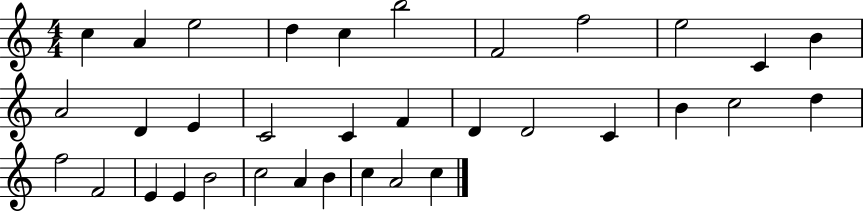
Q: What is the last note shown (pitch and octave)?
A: C5